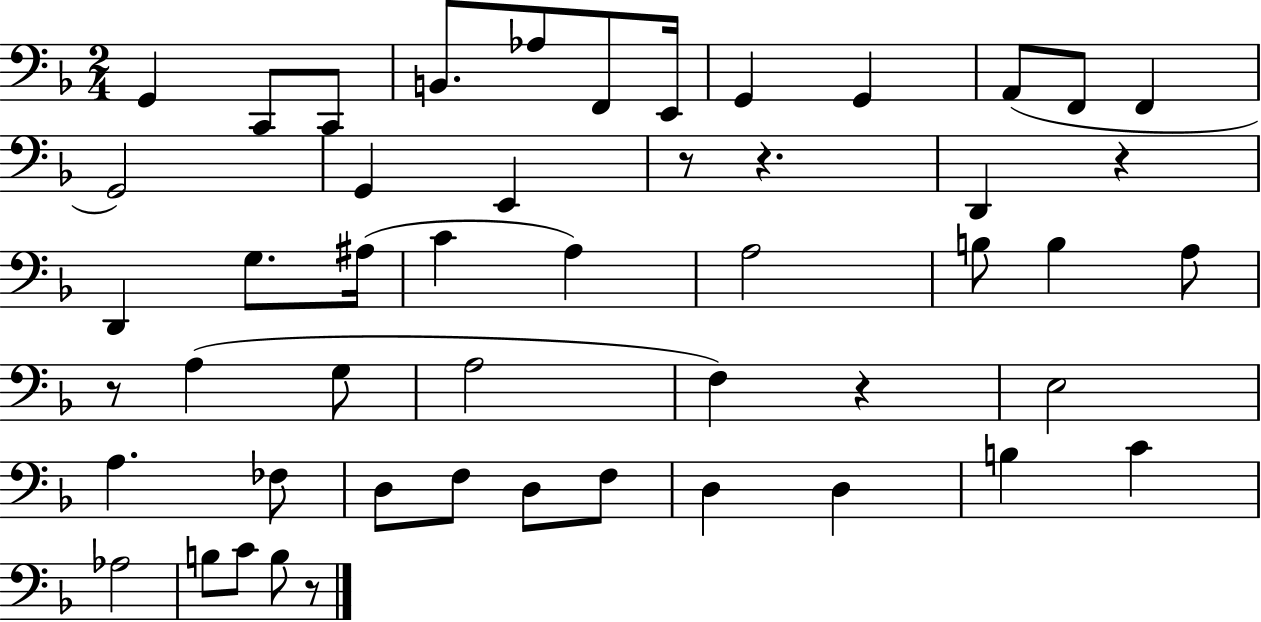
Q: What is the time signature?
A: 2/4